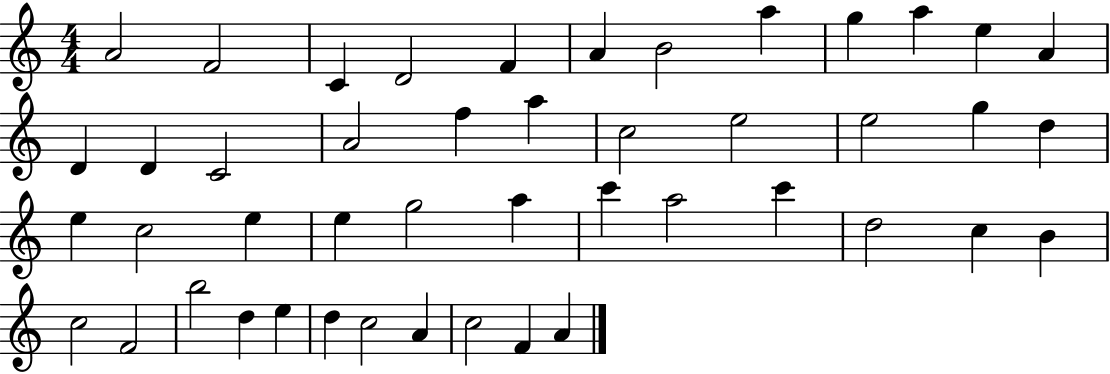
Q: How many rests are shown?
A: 0